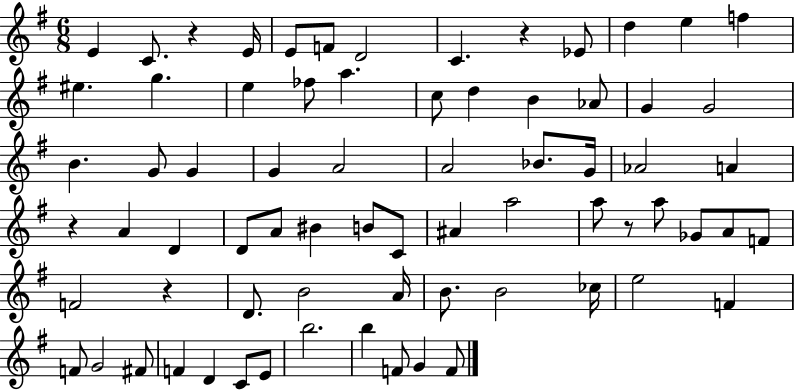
E4/q C4/e. R/q E4/s E4/e F4/e D4/h C4/q. R/q Eb4/e D5/q E5/q F5/q E#5/q. G5/q. E5/q Fb5/e A5/q. C5/e D5/q B4/q Ab4/e G4/q G4/h B4/q. G4/e G4/q G4/q A4/h A4/h Bb4/e. G4/s Ab4/h A4/q R/q A4/q D4/q D4/e A4/e B#4/q B4/e C4/e A#4/q A5/h A5/e R/e A5/e Gb4/e A4/e F4/e F4/h R/q D4/e. B4/h A4/s B4/e. B4/h Cb5/s E5/h F4/q F4/e G4/h F#4/e F4/q D4/q C4/e E4/e B5/h. B5/q F4/e G4/q F4/e